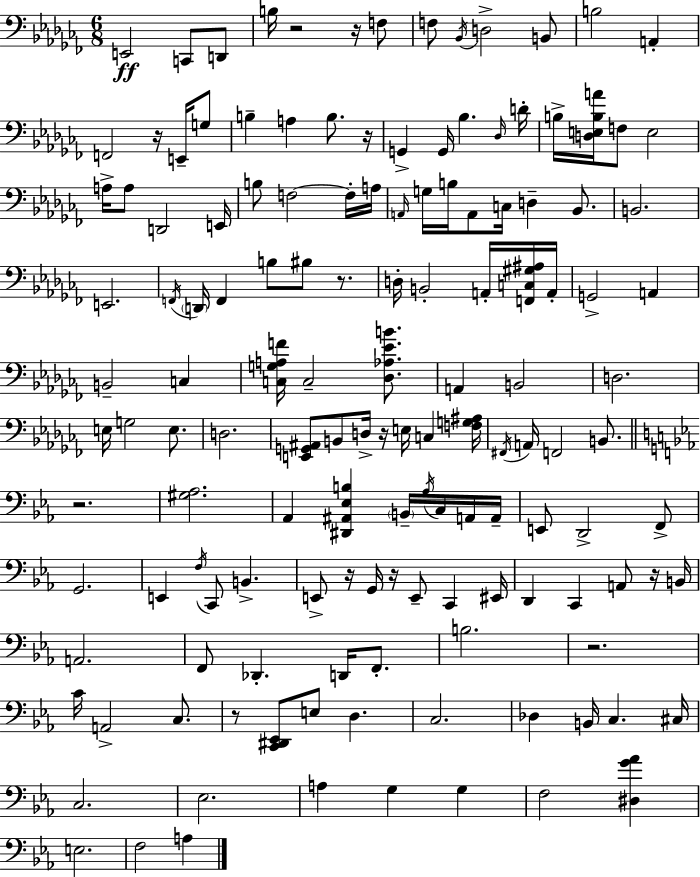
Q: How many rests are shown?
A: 12